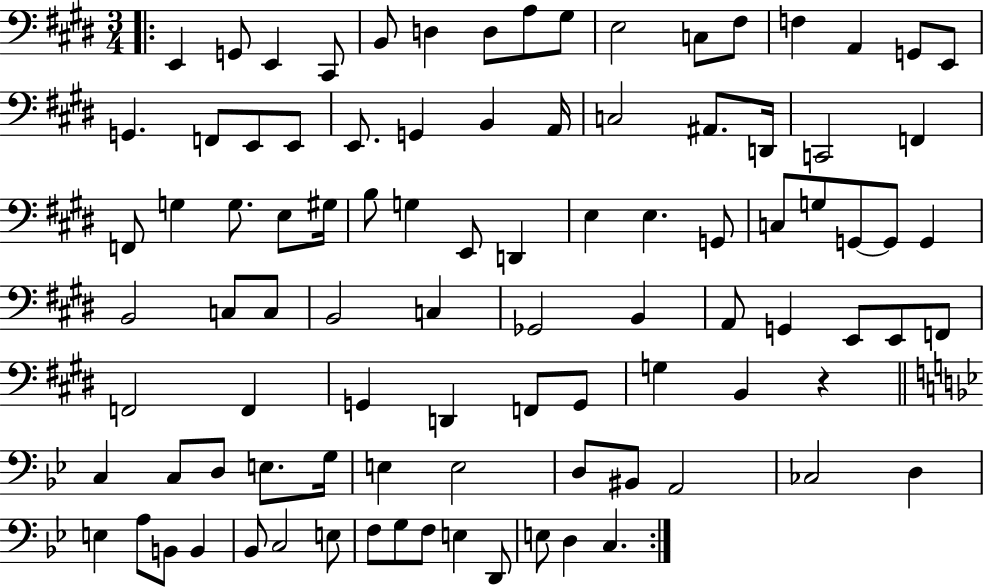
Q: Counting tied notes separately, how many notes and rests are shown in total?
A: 94